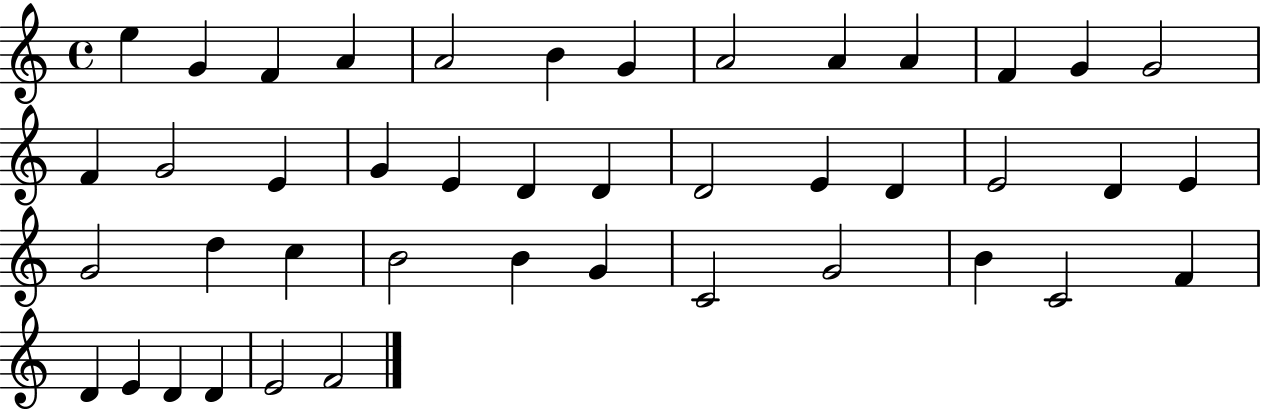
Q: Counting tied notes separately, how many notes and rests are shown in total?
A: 43